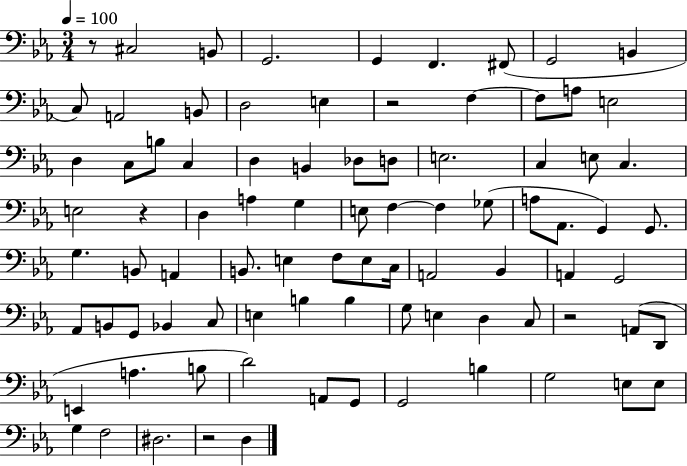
{
  \clef bass
  \numericTimeSignature
  \time 3/4
  \key ees \major
  \tempo 4 = 100
  r8 cis2 b,8 | g,2. | g,4 f,4. fis,8( | g,2 b,4 | \break c8) a,2 b,8 | d2 e4 | r2 f4~ | f8 a8 e2 | \break d4 c8 b8 c4 | d4 b,4 des8 d8 | e2. | c4 e8 c4. | \break e2 r4 | d4 a4 g4 | e8 f4~ f4 ges8( | a8 aes,8. g,4) g,8. | \break g4. b,8 a,4 | b,8. e4 f8 e8 c16 | a,2 bes,4 | a,4 g,2 | \break aes,8 b,8 g,8 bes,4 c8 | e4 b4 b4 | g8 e4 d4 c8 | r2 a,8( d,8 | \break e,4 a4. b8 | d'2) a,8 g,8 | g,2 b4 | g2 e8 e8 | \break g4 f2 | dis2. | r2 d4 | \bar "|."
}